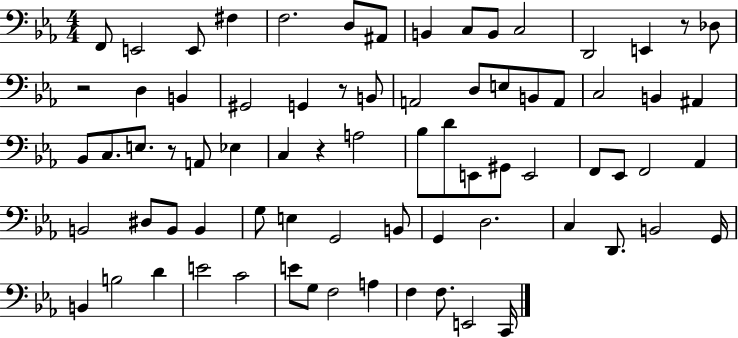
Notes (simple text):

F2/e E2/h E2/e F#3/q F3/h. D3/e A#2/e B2/q C3/e B2/e C3/h D2/h E2/q R/e Db3/e R/h D3/q B2/q G#2/h G2/q R/e B2/e A2/h D3/e E3/e B2/e A2/e C3/h B2/q A#2/q Bb2/e C3/e. E3/e. R/e A2/e Eb3/q C3/q R/q A3/h Bb3/e D4/e E2/e G#2/e E2/h F2/e Eb2/e F2/h Ab2/q B2/h D#3/e B2/e B2/q G3/e E3/q G2/h B2/e G2/q D3/h. C3/q D2/e. B2/h G2/s B2/q B3/h D4/q E4/h C4/h E4/e G3/e F3/h A3/q F3/q F3/e. E2/h C2/s